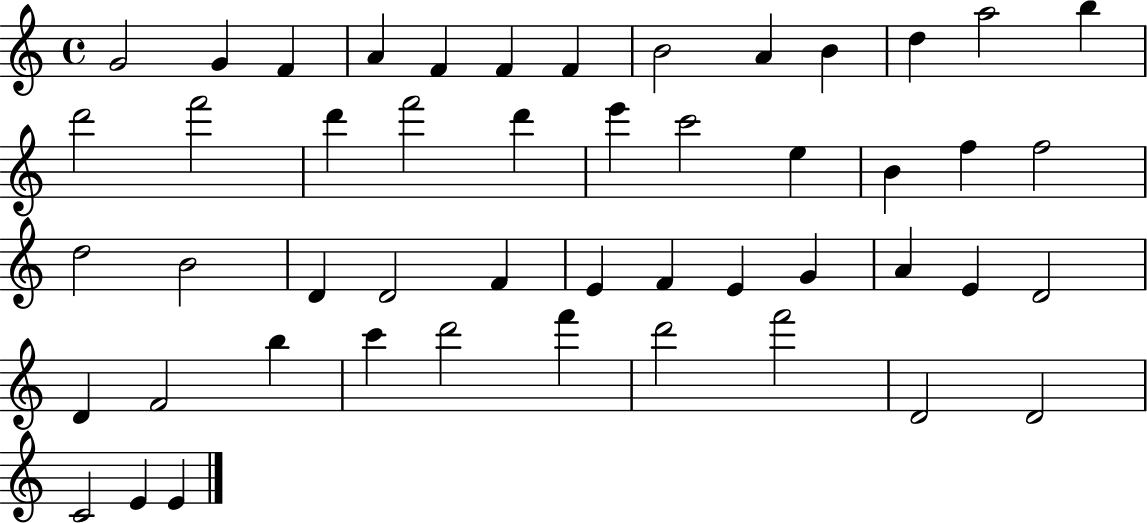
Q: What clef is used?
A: treble